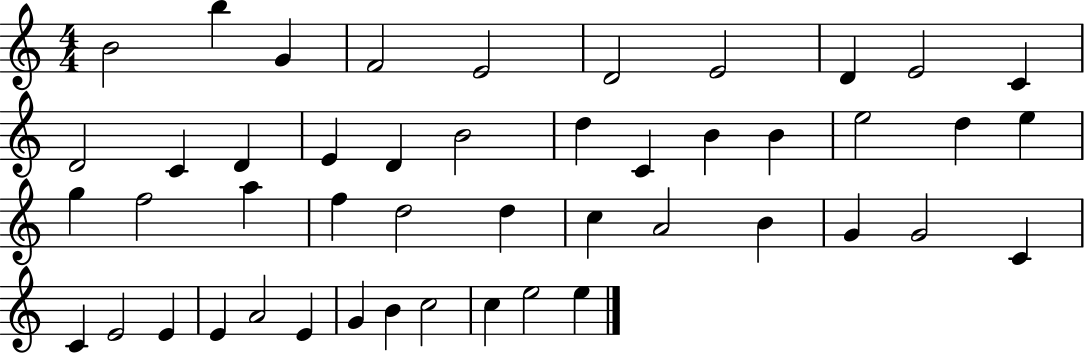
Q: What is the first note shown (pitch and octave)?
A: B4